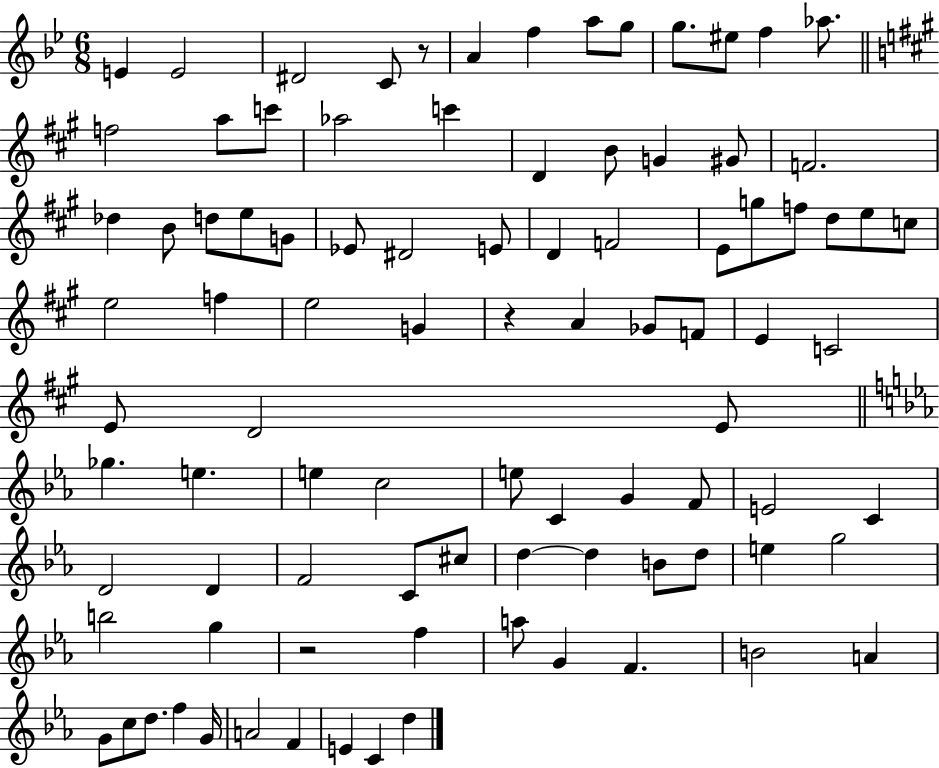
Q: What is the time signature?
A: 6/8